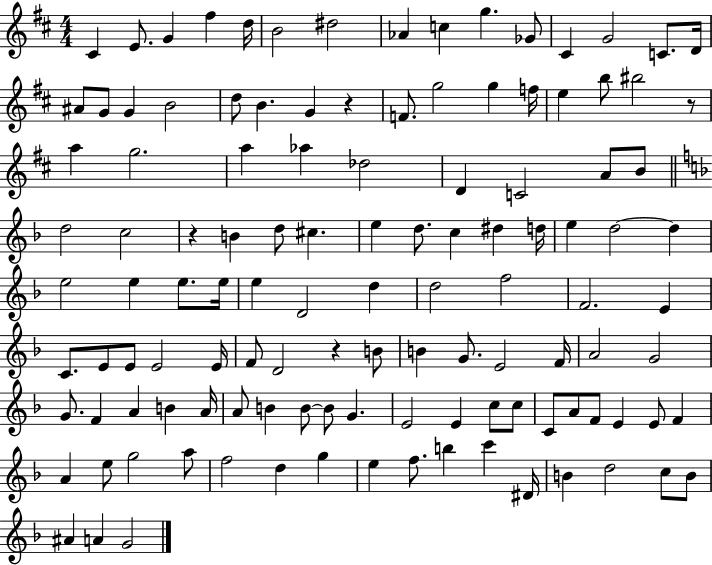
{
  \clef treble
  \numericTimeSignature
  \time 4/4
  \key d \major
  cis'4 e'8. g'4 fis''4 d''16 | b'2 dis''2 | aes'4 c''4 g''4. ges'8 | cis'4 g'2 c'8. d'16 | \break ais'8 g'8 g'4 b'2 | d''8 b'4. g'4 r4 | f'8. g''2 g''4 f''16 | e''4 b''8 bis''2 r8 | \break a''4 g''2. | a''4 aes''4 des''2 | d'4 c'2 a'8 b'8 | \bar "||" \break \key f \major d''2 c''2 | r4 b'4 d''8 cis''4. | e''4 d''8. c''4 dis''4 d''16 | e''4 d''2~ d''4 | \break e''2 e''4 e''8. e''16 | e''4 d'2 d''4 | d''2 f''2 | f'2. e'4 | \break c'8. e'8 e'8 e'2 e'16 | f'8 d'2 r4 b'8 | b'4 g'8. e'2 f'16 | a'2 g'2 | \break g'8. f'4 a'4 b'4 a'16 | a'8 b'4 b'8~ b'8 g'4. | e'2 e'4 c''8 c''8 | c'8 a'8 f'8 e'4 e'8 f'4 | \break a'4 e''8 g''2 a''8 | f''2 d''4 g''4 | e''4 f''8. b''4 c'''4 dis'16 | b'4 d''2 c''8 b'8 | \break ais'4 a'4 g'2 | \bar "|."
}